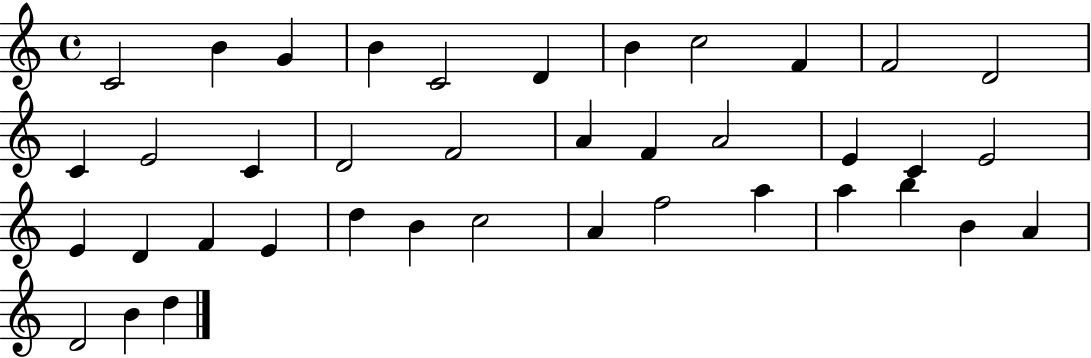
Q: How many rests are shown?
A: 0